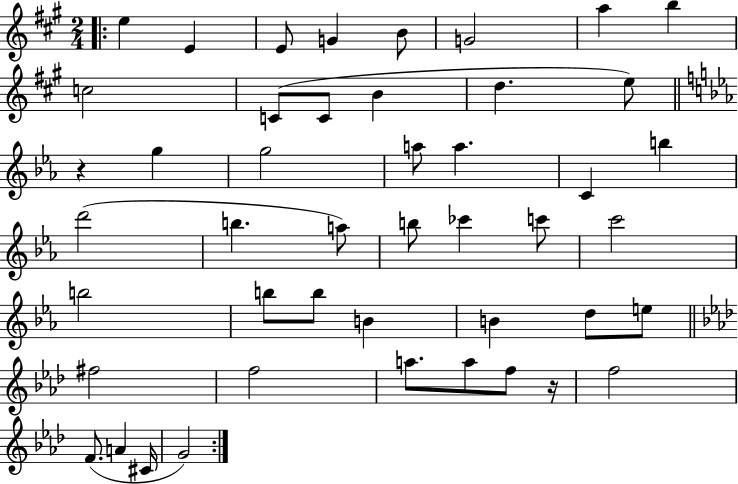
X:1
T:
M:2/4
L:1/8
K:A
|: e2 E2 | E =G2 B | =G4 | a2 b2 |
=c4 | (=C =C B2 | d3 e) ||
K:Cm
z2 g2 | g4 | =a =a3 | C2 =b2 |
(d'4 | =b3 =a) | =b _c'2 =c' | c'4 |
=b4 | =b =b =B2 | =B2 d =e ||
K:Ab
^f4 | f4 | =a3/2 =a f z/2 | f4 |
(F3/2 =A2 ^C/2 | G4) :|